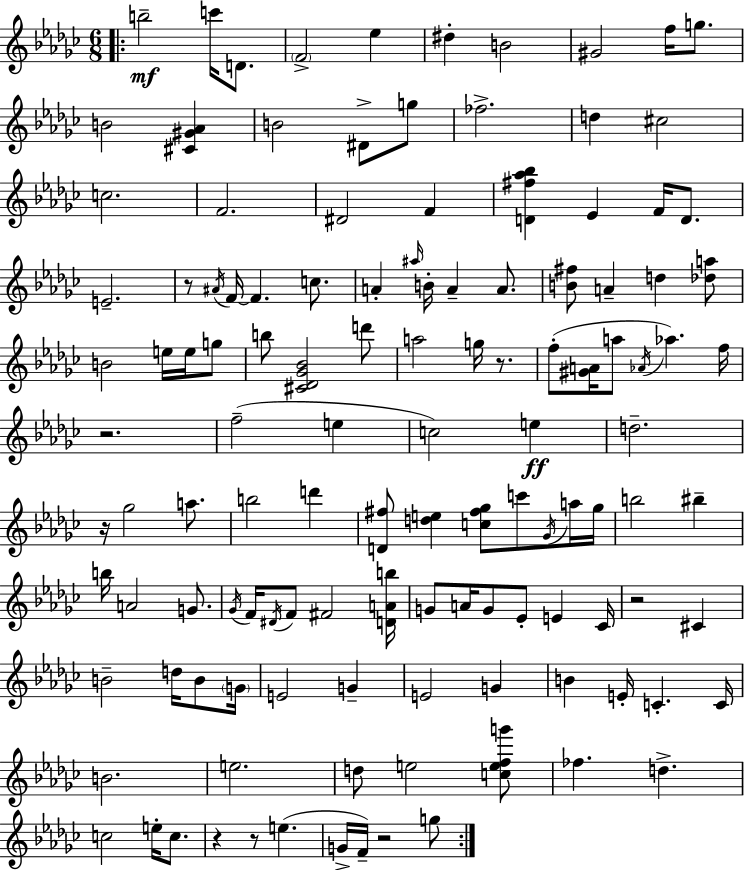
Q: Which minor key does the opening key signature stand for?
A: Eb minor